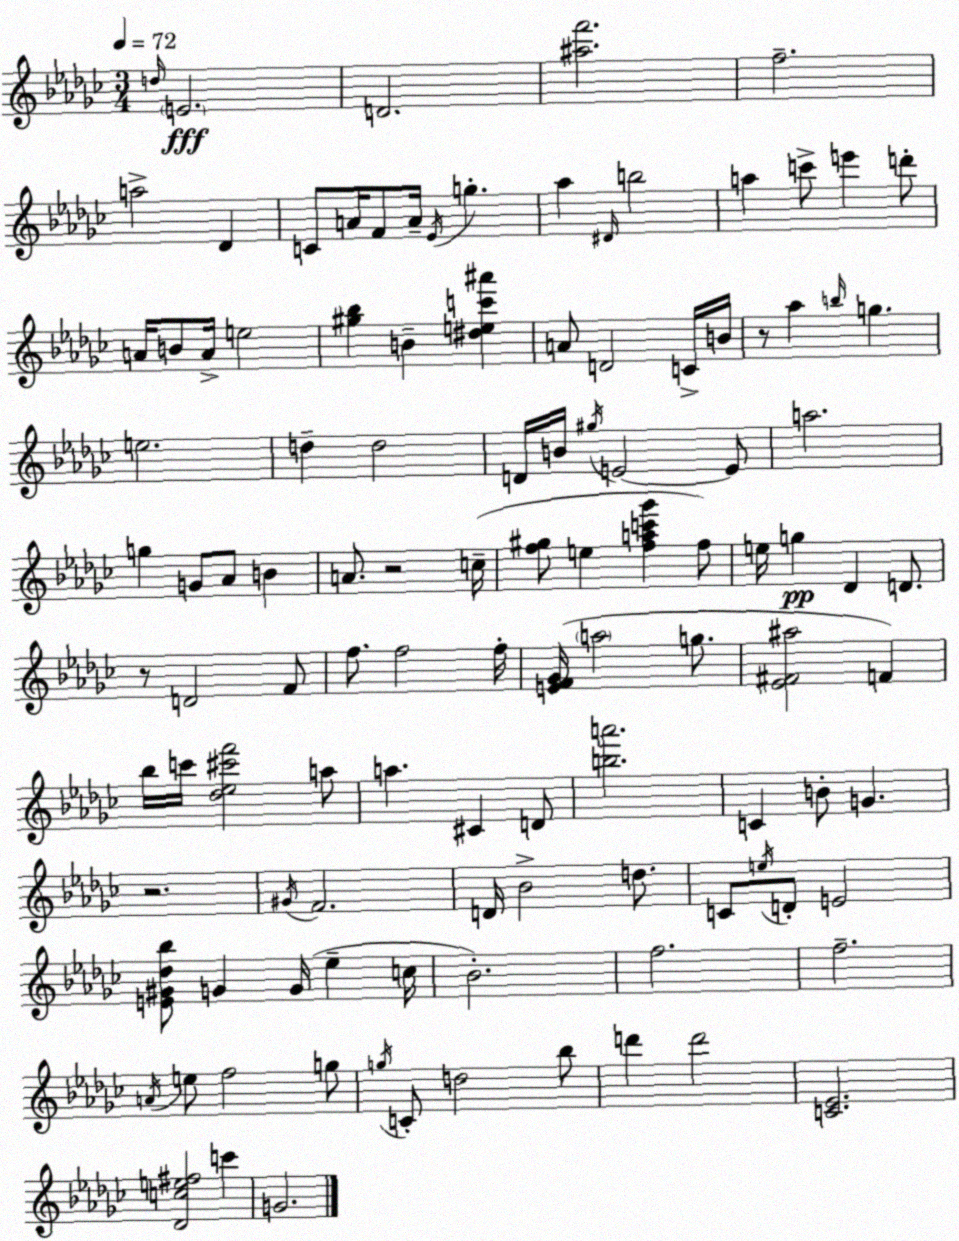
X:1
T:
M:3/4
L:1/8
Q:1/4=72
K:Ebm
{=d/2} !fff!=E6 | =D6 | [^af']6 | !tenuto!f6 |
!accent!=a4 D2 | =C =A/2 F !tenuto!=A/2 {/E/2} .=g3 | a2 {^D/2} =b4 | =a2 !accent!=c' =e'2 .=d' |
=A/2 =B !accent!=A/2 =e4 | [^gb]2 !tenuto!=B2 [^d=e=c'^a']2 | =A =D4 !accent!=C/2 =B/2 | z a2 {=b/2} =g3 |
=e6 | !tenuto!=d2 =d4 | =D/2 =B/2 {/^g/2} =E4- =E | =a6 |
=g2 =G A =B2 | =A3/2 z4 (!tenuto!=c/2 | [f^g] =e2 [f=a=c'_g']2 f) | =e/2 !pp!=g2 D2 =D3/2 |
z =D4 F | f3/2 f4 .f/2 | ([=EFG]/2 =a4 =g3/2 | [E^F^a]4 =F2) |
b/2 =c'/2 [de^c'f']4 =a | =a3 ^C2 =D | [=b=a']6 | =C2 .=B =G3 |
z6 | {/^G/2} F6 | =D/2 !accent!B4 =d3/2 | =C {/=e/2} .=D =E4 |
[=E^Gdb] =G2 (=G/2 !tenuto!_e2 =c/2 | .B6) | f6 | !tenuto!f6 |
{/=A/2} =e f4 =g | {/=g/2} .=C =d4 b | =d'2 =d'4 | [=CE]6 |
[D=c=e^f]4 =c'2 | =G6 |]